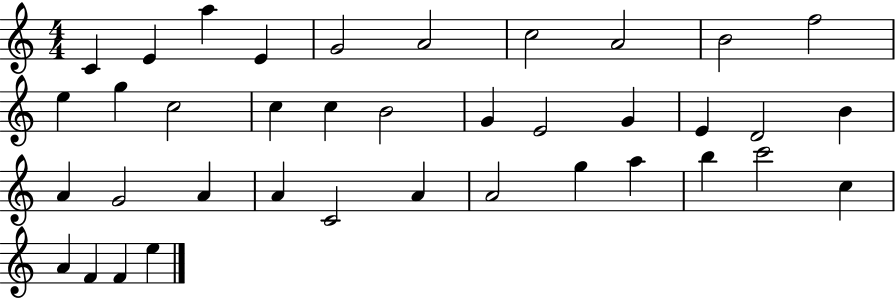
{
  \clef treble
  \numericTimeSignature
  \time 4/4
  \key c \major
  c'4 e'4 a''4 e'4 | g'2 a'2 | c''2 a'2 | b'2 f''2 | \break e''4 g''4 c''2 | c''4 c''4 b'2 | g'4 e'2 g'4 | e'4 d'2 b'4 | \break a'4 g'2 a'4 | a'4 c'2 a'4 | a'2 g''4 a''4 | b''4 c'''2 c''4 | \break a'4 f'4 f'4 e''4 | \bar "|."
}